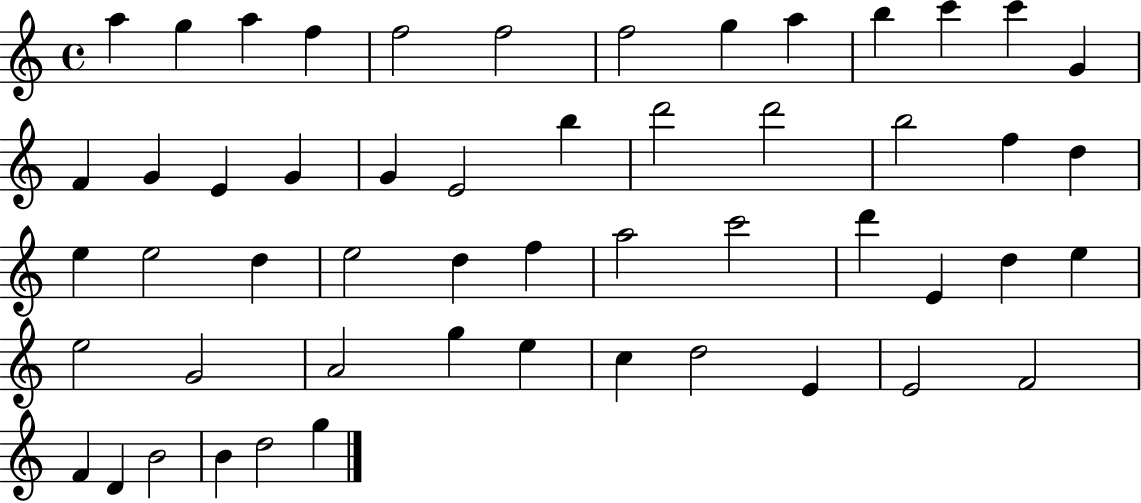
A5/q G5/q A5/q F5/q F5/h F5/h F5/h G5/q A5/q B5/q C6/q C6/q G4/q F4/q G4/q E4/q G4/q G4/q E4/h B5/q D6/h D6/h B5/h F5/q D5/q E5/q E5/h D5/q E5/h D5/q F5/q A5/h C6/h D6/q E4/q D5/q E5/q E5/h G4/h A4/h G5/q E5/q C5/q D5/h E4/q E4/h F4/h F4/q D4/q B4/h B4/q D5/h G5/q